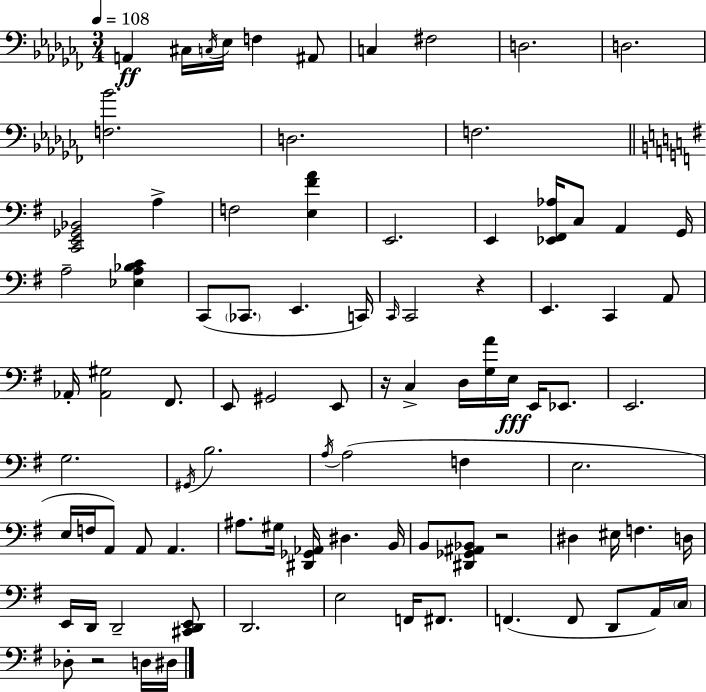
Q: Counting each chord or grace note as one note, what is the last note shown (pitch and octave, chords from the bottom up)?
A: D#3